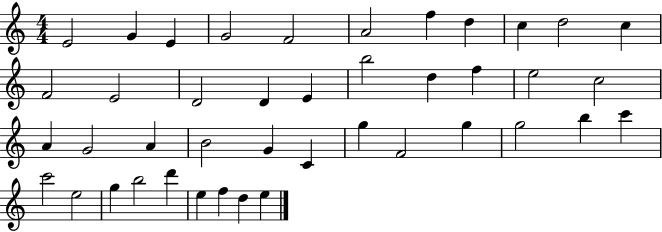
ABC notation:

X:1
T:
M:4/4
L:1/8
K:C
E4 G2 E2 | G4 F4 | A4 f2 d2 | c2 d4 c2 |
F4 E4 | D4 D2 E2 | b4 d2 f2 | e4 c4 |
A2 G4 A2 | B4 G2 C2 | g2 F4 g2 | g4 b2 c'2 |
c'4 e4 | g2 b4 d'2 | e2 f2 d2 e2 |]